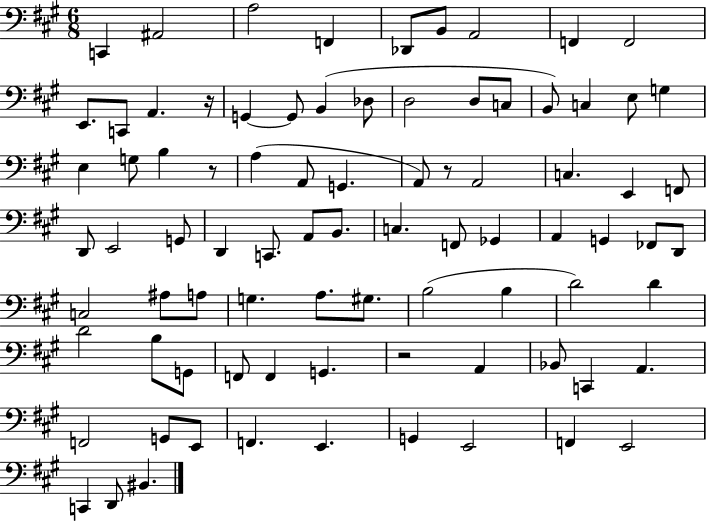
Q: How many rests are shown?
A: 4